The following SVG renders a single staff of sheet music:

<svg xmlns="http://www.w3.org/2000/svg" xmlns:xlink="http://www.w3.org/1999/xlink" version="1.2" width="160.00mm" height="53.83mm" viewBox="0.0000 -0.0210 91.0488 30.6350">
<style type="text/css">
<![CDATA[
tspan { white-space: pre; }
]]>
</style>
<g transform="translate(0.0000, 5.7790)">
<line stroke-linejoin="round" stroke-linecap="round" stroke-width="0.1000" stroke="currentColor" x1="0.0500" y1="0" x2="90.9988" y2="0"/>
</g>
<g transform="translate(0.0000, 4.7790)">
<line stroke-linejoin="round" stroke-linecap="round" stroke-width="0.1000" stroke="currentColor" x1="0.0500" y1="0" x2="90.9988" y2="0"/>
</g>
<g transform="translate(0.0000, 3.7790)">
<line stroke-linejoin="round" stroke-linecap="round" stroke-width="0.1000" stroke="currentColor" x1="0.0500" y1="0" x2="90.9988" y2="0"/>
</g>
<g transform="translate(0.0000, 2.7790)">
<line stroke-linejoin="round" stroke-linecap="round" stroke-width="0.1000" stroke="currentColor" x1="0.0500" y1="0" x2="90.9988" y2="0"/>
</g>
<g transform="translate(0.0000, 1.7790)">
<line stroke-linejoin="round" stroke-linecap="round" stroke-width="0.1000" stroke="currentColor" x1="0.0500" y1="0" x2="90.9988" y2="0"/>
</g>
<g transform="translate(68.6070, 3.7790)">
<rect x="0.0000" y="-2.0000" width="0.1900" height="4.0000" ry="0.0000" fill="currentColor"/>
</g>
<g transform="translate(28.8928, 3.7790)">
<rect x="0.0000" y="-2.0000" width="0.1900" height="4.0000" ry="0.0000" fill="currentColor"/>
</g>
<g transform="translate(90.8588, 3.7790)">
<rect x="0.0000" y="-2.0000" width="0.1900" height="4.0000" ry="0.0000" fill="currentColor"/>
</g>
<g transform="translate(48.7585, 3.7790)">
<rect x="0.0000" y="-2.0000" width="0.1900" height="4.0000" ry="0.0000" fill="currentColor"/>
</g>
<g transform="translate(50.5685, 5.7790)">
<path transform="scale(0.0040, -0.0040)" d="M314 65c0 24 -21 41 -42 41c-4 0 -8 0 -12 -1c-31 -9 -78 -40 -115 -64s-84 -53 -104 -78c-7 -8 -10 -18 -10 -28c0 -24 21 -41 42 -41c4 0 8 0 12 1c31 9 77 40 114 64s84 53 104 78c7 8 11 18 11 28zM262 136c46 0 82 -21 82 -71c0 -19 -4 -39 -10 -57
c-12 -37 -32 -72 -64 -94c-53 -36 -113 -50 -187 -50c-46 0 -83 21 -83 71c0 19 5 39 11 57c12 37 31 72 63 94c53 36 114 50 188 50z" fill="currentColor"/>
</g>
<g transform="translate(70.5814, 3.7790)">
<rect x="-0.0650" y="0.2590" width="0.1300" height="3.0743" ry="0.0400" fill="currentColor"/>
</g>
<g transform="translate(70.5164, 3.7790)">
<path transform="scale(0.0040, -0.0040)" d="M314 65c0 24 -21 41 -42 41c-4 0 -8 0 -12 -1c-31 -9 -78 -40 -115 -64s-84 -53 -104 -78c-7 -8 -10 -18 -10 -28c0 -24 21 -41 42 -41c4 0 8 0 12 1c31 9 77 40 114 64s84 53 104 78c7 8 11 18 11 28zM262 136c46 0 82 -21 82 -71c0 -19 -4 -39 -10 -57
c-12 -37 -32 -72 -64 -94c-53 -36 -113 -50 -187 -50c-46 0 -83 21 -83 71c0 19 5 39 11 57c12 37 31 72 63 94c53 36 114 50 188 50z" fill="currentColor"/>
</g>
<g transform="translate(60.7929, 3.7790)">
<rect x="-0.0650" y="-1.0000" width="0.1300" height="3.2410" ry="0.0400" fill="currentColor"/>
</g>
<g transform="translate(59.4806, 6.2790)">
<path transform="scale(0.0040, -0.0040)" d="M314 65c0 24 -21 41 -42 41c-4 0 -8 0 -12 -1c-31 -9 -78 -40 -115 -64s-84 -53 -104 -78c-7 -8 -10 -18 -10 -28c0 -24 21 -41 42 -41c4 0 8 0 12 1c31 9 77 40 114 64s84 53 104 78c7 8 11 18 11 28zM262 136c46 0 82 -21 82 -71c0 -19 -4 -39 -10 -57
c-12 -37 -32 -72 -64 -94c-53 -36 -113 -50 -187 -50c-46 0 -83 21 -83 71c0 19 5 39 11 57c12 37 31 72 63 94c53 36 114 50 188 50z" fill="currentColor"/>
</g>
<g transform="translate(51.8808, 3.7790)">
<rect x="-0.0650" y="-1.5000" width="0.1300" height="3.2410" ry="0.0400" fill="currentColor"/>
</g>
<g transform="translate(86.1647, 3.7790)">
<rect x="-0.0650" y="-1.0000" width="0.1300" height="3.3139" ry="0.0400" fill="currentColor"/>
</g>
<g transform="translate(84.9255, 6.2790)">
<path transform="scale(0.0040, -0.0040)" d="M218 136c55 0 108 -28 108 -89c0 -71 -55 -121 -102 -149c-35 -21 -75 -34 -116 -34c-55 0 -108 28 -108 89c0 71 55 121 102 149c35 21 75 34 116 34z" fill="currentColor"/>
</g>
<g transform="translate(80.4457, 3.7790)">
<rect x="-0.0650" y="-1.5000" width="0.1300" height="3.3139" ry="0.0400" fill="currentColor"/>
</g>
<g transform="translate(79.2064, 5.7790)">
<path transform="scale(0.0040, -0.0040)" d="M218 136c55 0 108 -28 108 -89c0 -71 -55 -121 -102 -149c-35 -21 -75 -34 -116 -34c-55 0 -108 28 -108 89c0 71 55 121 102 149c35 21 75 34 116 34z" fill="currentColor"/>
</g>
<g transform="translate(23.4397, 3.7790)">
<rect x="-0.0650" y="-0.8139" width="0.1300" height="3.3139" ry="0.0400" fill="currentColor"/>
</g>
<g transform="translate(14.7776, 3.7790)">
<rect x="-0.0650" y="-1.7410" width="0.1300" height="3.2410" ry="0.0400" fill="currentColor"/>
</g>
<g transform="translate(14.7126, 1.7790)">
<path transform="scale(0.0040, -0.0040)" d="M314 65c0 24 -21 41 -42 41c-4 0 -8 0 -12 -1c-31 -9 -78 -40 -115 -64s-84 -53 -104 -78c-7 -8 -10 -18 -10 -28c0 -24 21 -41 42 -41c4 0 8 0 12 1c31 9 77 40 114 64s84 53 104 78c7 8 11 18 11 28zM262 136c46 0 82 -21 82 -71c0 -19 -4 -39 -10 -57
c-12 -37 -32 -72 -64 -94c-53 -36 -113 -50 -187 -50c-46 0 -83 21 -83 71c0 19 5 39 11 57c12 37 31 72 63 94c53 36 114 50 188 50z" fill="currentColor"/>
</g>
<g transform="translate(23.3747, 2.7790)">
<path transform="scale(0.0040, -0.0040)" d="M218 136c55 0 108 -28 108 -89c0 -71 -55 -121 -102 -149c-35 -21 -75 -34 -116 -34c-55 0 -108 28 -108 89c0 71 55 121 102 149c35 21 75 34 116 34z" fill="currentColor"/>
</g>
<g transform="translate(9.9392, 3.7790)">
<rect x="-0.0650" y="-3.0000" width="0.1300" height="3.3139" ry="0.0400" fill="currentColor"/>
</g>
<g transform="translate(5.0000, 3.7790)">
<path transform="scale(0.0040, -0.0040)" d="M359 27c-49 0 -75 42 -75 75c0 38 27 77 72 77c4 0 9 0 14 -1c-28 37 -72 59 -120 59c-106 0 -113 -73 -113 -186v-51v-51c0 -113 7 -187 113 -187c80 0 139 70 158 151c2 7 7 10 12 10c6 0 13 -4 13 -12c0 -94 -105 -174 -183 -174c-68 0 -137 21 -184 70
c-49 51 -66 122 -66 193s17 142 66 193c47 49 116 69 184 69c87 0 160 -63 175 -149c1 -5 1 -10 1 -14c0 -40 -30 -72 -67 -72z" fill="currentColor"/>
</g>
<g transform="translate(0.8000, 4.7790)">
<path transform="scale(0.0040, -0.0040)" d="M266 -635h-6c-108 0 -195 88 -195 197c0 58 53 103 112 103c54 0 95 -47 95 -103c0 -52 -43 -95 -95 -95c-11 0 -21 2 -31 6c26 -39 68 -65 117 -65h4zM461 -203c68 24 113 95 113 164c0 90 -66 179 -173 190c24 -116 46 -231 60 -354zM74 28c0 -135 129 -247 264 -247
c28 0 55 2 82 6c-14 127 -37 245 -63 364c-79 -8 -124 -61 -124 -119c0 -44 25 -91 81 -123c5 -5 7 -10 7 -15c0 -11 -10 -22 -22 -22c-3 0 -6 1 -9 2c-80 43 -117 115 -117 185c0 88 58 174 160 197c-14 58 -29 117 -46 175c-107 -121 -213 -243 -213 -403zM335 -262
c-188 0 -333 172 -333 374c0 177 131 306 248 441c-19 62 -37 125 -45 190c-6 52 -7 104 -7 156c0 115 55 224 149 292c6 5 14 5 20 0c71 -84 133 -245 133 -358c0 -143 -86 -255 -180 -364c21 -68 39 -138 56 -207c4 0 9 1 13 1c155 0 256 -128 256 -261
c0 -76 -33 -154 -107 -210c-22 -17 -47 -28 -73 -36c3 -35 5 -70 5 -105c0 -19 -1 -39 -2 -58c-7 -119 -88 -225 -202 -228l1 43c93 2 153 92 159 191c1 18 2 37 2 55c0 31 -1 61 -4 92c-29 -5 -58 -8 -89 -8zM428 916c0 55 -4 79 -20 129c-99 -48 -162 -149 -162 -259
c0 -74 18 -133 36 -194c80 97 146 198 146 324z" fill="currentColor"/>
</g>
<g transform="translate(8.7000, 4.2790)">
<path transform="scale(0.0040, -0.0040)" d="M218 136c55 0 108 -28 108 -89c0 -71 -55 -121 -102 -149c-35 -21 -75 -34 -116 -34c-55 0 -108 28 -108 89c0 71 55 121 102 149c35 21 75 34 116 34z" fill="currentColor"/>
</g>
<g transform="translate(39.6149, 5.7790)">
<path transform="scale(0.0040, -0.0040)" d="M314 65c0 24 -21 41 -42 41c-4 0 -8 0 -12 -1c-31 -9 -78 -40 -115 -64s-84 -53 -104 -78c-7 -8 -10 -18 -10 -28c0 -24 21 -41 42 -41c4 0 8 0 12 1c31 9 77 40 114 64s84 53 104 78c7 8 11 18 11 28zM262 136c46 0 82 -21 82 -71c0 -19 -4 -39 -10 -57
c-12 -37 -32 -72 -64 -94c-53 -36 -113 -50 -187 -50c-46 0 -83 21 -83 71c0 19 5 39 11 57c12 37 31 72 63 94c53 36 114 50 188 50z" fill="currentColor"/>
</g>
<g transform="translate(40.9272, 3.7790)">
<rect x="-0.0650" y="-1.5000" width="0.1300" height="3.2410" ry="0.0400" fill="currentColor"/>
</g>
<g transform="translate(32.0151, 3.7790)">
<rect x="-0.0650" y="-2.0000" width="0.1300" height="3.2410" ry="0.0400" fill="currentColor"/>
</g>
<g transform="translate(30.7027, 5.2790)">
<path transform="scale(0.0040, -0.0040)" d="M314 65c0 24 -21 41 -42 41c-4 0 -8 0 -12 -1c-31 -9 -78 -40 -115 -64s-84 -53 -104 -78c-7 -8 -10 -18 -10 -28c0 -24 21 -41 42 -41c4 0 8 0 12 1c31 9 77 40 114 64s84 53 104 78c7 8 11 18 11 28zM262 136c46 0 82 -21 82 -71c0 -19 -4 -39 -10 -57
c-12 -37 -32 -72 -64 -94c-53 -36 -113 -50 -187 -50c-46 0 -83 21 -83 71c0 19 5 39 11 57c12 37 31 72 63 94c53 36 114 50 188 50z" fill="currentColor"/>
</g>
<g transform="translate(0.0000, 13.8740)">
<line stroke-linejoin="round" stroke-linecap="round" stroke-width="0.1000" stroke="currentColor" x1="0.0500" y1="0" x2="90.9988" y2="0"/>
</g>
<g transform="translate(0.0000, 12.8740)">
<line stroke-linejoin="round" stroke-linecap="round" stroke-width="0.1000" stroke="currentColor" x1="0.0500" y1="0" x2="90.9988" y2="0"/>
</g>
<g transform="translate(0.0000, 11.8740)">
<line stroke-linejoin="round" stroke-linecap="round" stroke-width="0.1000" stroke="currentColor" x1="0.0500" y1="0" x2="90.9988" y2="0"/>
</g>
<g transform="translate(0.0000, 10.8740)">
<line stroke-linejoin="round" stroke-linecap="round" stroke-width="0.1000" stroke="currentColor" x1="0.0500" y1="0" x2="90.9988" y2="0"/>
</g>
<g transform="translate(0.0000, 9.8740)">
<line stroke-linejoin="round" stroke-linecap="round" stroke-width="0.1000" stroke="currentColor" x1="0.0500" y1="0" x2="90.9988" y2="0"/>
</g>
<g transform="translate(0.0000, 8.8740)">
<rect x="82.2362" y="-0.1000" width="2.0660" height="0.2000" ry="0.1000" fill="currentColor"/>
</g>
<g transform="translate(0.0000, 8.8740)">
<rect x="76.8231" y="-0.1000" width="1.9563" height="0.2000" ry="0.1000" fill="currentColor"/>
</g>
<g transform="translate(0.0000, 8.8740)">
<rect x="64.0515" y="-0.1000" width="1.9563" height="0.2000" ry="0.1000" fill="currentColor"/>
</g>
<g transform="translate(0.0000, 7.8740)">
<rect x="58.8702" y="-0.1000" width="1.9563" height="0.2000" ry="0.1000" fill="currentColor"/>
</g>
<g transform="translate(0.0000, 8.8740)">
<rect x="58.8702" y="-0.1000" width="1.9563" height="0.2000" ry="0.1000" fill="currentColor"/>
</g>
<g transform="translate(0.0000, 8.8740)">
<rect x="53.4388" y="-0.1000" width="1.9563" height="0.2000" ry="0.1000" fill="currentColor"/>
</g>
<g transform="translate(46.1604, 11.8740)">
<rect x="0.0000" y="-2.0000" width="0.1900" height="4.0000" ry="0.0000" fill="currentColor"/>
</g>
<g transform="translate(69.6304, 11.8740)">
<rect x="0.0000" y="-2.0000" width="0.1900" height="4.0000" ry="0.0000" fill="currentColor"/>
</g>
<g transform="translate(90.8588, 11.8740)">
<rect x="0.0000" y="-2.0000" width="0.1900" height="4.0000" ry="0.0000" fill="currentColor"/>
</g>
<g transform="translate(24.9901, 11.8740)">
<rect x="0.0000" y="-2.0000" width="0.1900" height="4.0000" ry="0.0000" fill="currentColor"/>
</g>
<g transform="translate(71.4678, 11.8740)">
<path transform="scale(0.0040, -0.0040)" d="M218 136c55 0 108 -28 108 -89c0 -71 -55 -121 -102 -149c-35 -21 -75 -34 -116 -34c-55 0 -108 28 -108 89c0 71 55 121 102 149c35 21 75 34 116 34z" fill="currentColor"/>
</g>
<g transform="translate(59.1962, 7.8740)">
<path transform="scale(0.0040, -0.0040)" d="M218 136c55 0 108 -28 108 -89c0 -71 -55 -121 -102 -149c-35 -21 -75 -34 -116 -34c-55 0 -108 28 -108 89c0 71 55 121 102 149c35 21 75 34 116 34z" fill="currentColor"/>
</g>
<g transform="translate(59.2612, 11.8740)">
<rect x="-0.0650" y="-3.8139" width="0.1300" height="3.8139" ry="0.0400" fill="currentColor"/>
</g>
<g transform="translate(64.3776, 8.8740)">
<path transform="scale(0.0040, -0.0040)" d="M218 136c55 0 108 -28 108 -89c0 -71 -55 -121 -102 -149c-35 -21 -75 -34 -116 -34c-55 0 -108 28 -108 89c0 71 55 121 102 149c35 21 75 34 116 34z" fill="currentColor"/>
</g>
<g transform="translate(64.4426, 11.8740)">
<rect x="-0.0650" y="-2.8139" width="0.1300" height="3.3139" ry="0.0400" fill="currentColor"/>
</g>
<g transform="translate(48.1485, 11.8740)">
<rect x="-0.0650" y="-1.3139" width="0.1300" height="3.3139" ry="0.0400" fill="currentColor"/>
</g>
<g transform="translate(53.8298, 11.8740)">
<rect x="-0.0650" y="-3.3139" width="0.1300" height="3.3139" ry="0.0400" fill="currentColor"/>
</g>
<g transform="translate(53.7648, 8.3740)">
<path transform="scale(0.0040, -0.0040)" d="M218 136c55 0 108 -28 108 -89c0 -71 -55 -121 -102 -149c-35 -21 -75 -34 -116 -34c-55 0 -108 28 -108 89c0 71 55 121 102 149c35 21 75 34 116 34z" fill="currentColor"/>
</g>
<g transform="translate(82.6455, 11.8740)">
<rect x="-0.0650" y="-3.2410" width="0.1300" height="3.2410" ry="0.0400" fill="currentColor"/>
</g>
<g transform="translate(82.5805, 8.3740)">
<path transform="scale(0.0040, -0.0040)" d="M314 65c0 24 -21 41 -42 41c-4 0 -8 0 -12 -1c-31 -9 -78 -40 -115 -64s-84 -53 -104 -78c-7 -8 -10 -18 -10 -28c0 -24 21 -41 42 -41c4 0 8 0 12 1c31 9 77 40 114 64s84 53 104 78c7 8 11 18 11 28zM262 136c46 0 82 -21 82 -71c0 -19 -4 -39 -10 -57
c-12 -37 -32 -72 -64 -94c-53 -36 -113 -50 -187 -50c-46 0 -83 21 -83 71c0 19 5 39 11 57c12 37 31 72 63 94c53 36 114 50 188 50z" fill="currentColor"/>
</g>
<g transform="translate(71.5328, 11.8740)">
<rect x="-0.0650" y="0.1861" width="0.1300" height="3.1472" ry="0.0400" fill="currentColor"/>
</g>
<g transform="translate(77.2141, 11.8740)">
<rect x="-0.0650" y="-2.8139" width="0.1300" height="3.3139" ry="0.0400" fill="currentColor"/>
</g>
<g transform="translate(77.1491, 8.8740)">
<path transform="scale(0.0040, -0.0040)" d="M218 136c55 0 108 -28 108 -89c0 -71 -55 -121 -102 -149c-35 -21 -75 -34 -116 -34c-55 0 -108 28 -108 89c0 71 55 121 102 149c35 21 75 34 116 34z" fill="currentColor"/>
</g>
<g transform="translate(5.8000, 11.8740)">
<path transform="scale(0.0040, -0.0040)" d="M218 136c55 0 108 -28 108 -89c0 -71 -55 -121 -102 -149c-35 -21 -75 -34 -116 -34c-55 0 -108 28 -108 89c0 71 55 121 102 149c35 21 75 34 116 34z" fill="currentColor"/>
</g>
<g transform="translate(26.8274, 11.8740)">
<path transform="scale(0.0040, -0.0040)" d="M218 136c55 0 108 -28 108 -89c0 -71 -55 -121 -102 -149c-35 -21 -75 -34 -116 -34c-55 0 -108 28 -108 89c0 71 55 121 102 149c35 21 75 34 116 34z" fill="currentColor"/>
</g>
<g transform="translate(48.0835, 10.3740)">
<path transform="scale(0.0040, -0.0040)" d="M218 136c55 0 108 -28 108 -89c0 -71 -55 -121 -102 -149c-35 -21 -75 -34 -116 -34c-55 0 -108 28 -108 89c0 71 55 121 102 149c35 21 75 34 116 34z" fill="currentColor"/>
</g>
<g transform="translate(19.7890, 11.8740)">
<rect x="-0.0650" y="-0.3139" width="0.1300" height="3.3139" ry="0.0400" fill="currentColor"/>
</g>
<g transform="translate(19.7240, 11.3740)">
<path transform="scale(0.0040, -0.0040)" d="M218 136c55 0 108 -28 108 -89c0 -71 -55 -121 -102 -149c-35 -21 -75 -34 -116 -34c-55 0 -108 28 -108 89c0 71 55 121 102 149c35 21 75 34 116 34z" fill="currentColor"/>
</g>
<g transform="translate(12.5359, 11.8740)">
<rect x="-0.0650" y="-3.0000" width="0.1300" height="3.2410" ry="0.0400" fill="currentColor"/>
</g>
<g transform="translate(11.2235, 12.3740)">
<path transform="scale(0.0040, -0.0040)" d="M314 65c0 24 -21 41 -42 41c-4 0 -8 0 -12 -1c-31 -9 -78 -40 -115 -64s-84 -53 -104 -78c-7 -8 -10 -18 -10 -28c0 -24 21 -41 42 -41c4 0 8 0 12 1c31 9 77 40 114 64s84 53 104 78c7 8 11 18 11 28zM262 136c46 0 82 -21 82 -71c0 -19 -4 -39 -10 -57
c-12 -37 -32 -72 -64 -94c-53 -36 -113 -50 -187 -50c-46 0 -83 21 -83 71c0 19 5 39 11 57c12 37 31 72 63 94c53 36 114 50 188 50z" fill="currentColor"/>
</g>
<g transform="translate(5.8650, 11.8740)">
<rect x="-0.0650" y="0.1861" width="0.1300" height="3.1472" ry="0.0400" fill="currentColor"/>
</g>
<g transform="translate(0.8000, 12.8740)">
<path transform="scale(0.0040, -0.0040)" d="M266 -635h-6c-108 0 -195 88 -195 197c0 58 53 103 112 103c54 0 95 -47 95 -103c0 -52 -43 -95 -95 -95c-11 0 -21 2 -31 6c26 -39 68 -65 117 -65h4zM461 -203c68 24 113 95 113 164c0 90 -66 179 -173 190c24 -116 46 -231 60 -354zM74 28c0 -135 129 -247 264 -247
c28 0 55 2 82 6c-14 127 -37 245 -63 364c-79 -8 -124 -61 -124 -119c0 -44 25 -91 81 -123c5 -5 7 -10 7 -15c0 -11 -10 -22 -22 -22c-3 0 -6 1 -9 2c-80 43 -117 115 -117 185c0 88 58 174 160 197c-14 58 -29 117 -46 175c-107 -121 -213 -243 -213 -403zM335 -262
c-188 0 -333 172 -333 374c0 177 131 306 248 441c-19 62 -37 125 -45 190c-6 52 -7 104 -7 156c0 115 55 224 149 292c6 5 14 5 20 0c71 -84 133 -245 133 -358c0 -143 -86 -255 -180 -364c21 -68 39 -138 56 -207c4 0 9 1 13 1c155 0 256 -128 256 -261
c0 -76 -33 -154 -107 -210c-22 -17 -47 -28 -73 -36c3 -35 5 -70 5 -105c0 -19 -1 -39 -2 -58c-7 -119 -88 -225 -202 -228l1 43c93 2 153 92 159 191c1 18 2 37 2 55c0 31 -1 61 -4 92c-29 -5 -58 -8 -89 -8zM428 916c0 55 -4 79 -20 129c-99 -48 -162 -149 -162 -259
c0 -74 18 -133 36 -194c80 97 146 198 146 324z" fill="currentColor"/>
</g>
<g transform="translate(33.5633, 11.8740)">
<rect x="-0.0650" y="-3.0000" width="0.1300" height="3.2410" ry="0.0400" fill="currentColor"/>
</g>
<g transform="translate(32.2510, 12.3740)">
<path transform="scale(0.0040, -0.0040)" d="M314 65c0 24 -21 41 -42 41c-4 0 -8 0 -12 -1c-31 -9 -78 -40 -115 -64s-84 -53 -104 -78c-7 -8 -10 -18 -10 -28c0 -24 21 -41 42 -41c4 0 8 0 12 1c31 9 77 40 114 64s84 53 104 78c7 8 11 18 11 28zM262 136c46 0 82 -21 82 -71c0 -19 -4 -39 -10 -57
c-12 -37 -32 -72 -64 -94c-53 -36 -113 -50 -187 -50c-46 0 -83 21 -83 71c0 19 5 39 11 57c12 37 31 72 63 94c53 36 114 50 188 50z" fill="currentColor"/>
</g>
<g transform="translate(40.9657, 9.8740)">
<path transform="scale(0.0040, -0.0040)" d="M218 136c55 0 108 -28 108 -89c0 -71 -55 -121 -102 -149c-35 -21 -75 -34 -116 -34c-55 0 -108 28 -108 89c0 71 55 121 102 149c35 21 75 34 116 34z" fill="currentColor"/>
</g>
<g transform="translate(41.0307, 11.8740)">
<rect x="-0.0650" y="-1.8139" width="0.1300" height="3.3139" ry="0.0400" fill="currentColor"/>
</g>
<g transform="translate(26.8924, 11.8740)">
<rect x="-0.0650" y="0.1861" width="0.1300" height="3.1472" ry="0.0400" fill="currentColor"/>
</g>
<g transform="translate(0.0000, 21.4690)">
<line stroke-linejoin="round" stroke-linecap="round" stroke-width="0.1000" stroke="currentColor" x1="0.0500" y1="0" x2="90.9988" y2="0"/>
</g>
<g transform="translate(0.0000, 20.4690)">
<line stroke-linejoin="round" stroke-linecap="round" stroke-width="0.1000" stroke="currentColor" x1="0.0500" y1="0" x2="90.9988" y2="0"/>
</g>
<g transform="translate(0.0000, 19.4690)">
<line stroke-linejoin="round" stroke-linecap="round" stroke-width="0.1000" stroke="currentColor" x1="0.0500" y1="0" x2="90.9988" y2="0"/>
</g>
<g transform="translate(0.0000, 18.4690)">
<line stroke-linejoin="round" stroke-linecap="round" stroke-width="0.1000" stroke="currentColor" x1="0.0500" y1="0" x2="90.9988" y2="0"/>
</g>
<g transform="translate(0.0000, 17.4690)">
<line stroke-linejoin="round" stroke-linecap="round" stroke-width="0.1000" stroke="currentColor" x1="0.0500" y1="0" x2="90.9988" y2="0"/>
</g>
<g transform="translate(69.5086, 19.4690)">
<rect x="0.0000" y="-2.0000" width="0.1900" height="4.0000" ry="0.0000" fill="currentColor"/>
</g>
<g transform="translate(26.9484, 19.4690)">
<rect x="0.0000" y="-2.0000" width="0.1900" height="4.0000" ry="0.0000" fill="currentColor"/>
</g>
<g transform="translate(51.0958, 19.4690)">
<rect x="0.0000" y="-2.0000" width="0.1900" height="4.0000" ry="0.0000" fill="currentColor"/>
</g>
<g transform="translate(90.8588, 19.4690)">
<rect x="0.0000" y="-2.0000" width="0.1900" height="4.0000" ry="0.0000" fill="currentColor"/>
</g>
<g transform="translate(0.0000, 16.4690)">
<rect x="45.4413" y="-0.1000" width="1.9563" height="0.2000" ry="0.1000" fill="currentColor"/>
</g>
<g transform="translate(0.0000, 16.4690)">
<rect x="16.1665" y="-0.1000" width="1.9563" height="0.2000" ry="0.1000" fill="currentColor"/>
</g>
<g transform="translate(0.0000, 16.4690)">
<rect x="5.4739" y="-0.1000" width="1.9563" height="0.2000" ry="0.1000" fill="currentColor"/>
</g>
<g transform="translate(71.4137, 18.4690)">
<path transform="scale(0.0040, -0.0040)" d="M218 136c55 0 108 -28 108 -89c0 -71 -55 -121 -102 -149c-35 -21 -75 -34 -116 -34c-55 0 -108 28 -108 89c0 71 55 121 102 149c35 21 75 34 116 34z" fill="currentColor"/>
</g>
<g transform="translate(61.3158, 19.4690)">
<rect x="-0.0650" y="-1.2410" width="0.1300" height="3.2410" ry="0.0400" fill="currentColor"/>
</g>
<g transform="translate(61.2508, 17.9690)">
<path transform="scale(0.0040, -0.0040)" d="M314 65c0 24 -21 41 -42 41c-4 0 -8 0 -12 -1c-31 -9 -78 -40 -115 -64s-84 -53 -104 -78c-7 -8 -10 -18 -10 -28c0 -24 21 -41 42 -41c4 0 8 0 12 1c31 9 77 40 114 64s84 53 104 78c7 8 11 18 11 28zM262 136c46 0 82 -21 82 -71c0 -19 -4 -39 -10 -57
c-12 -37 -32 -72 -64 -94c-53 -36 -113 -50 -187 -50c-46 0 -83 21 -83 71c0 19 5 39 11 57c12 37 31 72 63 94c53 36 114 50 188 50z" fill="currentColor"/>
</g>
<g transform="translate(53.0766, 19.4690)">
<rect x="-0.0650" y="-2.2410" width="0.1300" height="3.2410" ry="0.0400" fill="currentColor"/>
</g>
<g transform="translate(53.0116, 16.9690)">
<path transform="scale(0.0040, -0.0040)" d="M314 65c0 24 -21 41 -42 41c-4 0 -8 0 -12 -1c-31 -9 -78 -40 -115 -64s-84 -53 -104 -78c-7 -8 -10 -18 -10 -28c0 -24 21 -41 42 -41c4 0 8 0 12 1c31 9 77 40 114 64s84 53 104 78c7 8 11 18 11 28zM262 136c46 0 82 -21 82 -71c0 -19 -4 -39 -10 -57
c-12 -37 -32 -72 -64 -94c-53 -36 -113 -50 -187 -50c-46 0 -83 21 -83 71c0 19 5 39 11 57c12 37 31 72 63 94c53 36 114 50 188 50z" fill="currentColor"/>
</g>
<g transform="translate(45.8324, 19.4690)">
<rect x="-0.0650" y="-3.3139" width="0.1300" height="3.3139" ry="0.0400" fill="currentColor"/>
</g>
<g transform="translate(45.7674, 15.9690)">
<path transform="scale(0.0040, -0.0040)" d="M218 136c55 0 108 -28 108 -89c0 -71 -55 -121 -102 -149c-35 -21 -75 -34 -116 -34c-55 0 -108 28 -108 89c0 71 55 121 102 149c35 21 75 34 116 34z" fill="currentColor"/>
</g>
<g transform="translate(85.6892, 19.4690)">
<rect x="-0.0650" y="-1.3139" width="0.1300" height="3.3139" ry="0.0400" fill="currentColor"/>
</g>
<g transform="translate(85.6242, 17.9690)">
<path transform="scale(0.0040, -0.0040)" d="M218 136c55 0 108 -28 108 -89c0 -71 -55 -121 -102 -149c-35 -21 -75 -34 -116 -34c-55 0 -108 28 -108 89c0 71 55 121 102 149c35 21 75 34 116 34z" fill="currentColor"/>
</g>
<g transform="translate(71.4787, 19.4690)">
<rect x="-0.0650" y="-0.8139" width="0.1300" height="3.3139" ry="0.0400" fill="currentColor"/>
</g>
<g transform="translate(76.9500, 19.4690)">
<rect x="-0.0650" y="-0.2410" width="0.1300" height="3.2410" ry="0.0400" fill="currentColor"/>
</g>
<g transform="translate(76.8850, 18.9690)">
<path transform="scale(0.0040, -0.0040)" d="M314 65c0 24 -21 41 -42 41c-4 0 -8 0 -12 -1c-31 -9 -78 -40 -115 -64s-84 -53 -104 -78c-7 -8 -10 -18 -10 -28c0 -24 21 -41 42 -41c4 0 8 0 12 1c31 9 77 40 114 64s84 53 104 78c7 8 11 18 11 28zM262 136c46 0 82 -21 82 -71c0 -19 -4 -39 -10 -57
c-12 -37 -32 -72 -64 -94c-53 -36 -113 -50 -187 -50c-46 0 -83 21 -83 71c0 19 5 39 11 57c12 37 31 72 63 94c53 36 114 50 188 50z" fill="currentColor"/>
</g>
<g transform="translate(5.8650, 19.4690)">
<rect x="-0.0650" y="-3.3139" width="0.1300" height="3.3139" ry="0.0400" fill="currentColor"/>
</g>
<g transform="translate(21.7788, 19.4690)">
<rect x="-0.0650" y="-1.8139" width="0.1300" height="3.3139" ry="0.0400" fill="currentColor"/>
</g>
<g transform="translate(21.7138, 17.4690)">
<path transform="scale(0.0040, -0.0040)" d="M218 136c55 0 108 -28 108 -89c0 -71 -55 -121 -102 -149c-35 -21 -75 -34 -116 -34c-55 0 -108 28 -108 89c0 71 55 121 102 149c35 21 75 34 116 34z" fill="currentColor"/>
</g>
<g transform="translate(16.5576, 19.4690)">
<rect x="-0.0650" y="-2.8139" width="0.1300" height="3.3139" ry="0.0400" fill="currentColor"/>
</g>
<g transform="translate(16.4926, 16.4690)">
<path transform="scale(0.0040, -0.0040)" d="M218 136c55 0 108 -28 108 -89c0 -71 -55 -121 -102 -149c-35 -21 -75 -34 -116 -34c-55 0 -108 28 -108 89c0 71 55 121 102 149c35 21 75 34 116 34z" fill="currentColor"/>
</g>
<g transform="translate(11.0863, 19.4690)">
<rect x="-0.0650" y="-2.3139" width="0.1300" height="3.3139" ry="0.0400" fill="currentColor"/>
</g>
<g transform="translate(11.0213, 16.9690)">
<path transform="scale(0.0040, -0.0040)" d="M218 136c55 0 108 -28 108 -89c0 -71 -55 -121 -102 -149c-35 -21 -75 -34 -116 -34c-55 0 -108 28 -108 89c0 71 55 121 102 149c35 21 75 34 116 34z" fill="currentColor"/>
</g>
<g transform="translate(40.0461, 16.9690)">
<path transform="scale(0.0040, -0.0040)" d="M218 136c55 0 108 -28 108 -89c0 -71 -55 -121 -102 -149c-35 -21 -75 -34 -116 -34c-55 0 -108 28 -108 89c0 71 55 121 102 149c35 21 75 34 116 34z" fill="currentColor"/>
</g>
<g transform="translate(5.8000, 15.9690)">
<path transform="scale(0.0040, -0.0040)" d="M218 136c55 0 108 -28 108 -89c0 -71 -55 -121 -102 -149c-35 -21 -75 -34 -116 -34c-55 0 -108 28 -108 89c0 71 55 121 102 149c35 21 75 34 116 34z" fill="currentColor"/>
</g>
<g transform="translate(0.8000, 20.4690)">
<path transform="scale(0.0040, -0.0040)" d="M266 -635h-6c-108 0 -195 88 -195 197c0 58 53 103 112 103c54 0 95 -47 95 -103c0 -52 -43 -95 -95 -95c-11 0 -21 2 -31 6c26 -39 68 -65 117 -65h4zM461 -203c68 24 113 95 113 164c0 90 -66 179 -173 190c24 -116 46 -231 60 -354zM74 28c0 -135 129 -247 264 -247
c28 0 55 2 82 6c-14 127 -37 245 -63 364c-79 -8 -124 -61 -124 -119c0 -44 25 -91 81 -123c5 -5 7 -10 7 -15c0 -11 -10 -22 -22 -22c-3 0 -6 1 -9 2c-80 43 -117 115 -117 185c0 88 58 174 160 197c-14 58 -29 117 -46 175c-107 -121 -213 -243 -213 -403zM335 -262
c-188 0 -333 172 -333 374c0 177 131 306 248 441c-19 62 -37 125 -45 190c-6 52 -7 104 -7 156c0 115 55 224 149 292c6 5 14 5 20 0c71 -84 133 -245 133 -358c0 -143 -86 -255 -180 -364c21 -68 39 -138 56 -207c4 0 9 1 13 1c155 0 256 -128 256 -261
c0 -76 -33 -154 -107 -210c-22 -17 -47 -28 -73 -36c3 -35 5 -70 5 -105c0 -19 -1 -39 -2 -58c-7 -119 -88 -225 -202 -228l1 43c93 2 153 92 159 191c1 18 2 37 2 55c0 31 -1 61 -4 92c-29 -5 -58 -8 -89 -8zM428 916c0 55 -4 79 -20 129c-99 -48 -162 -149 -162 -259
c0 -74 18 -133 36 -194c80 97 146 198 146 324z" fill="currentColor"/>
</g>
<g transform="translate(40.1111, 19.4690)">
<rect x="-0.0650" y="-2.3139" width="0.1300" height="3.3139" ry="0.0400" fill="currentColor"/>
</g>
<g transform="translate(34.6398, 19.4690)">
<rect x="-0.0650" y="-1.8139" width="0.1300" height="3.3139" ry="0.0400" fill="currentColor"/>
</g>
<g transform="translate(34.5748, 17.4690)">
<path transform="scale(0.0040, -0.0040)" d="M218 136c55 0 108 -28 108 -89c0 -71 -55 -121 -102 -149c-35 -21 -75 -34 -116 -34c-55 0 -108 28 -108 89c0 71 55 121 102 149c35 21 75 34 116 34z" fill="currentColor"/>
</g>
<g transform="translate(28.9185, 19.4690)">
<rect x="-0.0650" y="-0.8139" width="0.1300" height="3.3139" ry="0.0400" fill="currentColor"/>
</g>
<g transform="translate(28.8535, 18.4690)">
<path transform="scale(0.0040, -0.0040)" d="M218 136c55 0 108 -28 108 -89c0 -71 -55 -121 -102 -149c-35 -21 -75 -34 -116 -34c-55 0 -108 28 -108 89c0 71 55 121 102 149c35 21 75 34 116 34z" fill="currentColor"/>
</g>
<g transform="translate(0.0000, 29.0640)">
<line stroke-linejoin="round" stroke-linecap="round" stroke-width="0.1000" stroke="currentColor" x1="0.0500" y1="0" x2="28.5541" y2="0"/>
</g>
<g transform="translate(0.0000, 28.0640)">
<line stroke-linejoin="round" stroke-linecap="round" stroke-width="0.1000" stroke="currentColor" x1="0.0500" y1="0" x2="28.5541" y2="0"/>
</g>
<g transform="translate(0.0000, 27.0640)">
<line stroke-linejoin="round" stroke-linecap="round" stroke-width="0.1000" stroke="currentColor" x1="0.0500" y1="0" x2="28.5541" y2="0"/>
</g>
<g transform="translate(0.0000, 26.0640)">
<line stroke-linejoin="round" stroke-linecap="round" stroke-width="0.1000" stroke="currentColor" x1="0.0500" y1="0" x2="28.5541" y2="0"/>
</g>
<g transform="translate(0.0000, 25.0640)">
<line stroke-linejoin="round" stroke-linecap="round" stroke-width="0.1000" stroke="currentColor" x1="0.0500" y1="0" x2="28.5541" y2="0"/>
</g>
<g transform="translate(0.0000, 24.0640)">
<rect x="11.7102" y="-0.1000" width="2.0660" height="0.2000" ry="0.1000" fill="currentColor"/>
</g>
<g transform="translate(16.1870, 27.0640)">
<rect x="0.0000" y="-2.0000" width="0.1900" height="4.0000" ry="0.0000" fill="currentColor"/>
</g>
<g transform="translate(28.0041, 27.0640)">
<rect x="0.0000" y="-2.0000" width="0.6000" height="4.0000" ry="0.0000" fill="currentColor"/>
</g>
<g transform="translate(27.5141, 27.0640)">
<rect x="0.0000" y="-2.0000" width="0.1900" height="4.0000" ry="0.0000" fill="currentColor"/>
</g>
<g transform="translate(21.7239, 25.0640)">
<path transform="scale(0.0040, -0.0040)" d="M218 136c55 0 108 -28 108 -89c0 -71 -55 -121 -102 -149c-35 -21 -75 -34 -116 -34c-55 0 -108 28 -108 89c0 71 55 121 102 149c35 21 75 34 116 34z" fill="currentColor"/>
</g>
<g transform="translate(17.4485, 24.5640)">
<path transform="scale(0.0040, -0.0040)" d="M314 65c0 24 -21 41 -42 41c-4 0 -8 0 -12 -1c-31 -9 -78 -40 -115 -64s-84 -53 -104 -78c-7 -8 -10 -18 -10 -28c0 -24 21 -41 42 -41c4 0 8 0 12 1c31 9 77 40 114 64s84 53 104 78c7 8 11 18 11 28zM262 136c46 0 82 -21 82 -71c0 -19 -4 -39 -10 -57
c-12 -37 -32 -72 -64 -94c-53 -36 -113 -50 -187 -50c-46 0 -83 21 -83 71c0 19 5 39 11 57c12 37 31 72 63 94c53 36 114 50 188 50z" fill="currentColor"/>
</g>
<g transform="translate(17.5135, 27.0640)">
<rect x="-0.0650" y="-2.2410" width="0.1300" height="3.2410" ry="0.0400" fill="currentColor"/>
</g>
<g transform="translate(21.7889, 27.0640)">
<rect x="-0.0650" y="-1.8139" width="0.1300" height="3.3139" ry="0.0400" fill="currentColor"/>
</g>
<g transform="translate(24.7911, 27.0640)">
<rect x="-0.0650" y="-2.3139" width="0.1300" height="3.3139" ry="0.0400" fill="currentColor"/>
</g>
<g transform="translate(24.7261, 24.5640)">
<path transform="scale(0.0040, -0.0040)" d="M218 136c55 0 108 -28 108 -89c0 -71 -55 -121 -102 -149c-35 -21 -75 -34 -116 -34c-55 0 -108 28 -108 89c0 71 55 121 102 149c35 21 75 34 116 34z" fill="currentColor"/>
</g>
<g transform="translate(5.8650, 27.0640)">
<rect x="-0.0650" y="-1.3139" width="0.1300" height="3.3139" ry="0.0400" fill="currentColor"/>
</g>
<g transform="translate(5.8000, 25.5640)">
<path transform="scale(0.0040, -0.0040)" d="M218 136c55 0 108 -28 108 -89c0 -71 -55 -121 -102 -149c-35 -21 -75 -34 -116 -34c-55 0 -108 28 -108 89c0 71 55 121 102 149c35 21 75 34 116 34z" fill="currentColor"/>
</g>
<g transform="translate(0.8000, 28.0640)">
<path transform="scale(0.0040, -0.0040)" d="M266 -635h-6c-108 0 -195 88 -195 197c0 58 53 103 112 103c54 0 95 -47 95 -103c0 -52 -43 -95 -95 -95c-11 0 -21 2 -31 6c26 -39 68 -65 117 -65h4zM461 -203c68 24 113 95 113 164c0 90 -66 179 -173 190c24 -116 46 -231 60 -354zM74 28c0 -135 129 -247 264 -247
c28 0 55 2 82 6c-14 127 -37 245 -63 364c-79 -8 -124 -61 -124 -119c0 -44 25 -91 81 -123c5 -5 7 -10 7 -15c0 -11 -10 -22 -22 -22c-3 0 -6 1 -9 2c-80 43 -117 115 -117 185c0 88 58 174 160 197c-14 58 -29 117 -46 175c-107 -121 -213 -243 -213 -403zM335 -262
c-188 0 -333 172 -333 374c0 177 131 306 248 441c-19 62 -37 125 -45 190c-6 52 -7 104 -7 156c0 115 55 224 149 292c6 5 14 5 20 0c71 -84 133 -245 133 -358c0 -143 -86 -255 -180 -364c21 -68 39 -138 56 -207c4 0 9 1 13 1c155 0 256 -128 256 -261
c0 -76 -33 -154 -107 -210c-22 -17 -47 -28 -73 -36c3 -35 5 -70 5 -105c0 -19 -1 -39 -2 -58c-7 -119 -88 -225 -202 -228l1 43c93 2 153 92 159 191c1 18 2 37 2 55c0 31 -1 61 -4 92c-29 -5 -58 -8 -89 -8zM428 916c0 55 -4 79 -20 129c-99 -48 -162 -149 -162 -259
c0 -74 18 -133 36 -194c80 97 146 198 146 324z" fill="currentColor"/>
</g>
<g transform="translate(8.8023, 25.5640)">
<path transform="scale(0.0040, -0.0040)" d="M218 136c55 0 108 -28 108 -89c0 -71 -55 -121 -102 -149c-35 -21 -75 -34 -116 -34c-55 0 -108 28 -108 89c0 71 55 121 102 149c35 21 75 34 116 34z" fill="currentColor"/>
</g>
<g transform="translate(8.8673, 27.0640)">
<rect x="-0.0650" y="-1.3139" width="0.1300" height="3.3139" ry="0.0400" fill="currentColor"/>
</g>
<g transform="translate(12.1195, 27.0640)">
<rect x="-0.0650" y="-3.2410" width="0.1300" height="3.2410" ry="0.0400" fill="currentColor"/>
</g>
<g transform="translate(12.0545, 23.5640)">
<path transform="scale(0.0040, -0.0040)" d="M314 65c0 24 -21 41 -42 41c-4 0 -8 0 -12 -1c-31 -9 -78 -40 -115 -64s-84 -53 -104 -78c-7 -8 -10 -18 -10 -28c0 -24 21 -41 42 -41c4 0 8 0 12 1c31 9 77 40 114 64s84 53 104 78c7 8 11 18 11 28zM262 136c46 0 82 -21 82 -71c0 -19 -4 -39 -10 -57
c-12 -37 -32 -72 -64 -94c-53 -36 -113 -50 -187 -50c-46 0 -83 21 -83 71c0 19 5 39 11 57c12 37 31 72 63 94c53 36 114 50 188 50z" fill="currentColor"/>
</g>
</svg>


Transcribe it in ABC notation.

X:1
T:
M:C
L:1/8
K:C
A2 f4 d2 | F4 E4 | E4 D4 | B4 E2 D2 |
B2 A4 c2 | B2 A4 f2 | e2 b2 c'2 a2 | B2 a2 b4 |
b2 g2 a2 f2 | d2 f2 g2 b2 | g4 e4 | d2 c4 e2 |
e2 e2 b4 | g4 f2 g2 |]